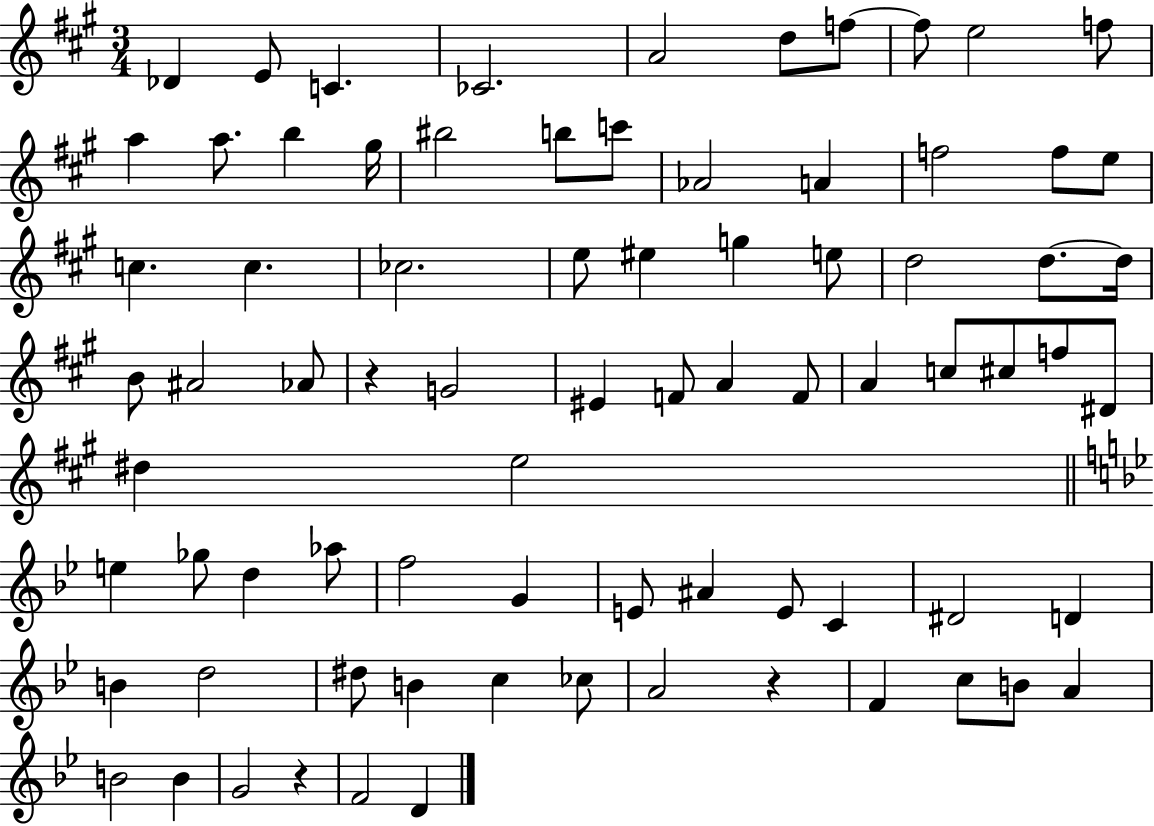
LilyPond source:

{
  \clef treble
  \numericTimeSignature
  \time 3/4
  \key a \major
  des'4 e'8 c'4. | ces'2. | a'2 d''8 f''8~ | f''8 e''2 f''8 | \break a''4 a''8. b''4 gis''16 | bis''2 b''8 c'''8 | aes'2 a'4 | f''2 f''8 e''8 | \break c''4. c''4. | ces''2. | e''8 eis''4 g''4 e''8 | d''2 d''8.~ d''16 | \break b'8 ais'2 aes'8 | r4 g'2 | eis'4 f'8 a'4 f'8 | a'4 c''8 cis''8 f''8 dis'8 | \break dis''4 e''2 | \bar "||" \break \key g \minor e''4 ges''8 d''4 aes''8 | f''2 g'4 | e'8 ais'4 e'8 c'4 | dis'2 d'4 | \break b'4 d''2 | dis''8 b'4 c''4 ces''8 | a'2 r4 | f'4 c''8 b'8 a'4 | \break b'2 b'4 | g'2 r4 | f'2 d'4 | \bar "|."
}